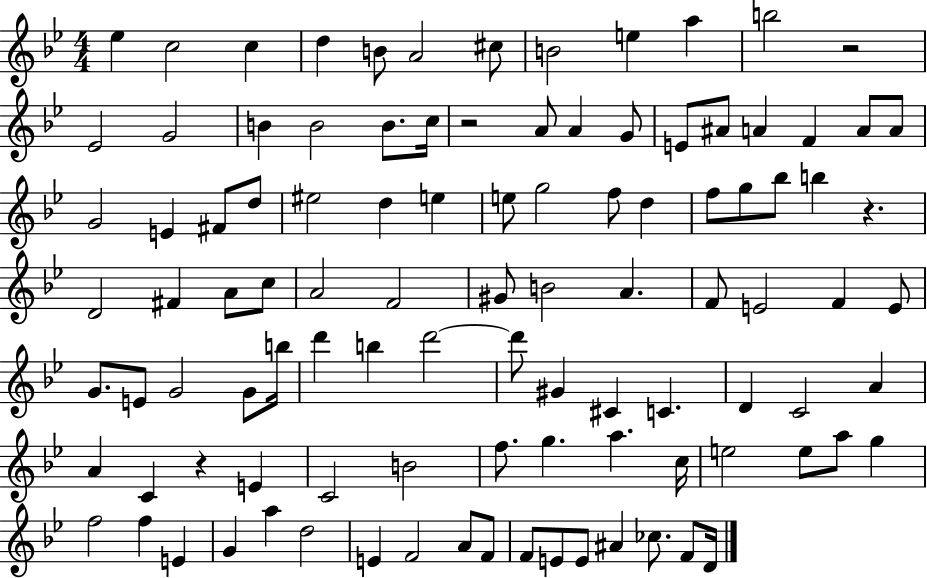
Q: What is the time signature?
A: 4/4